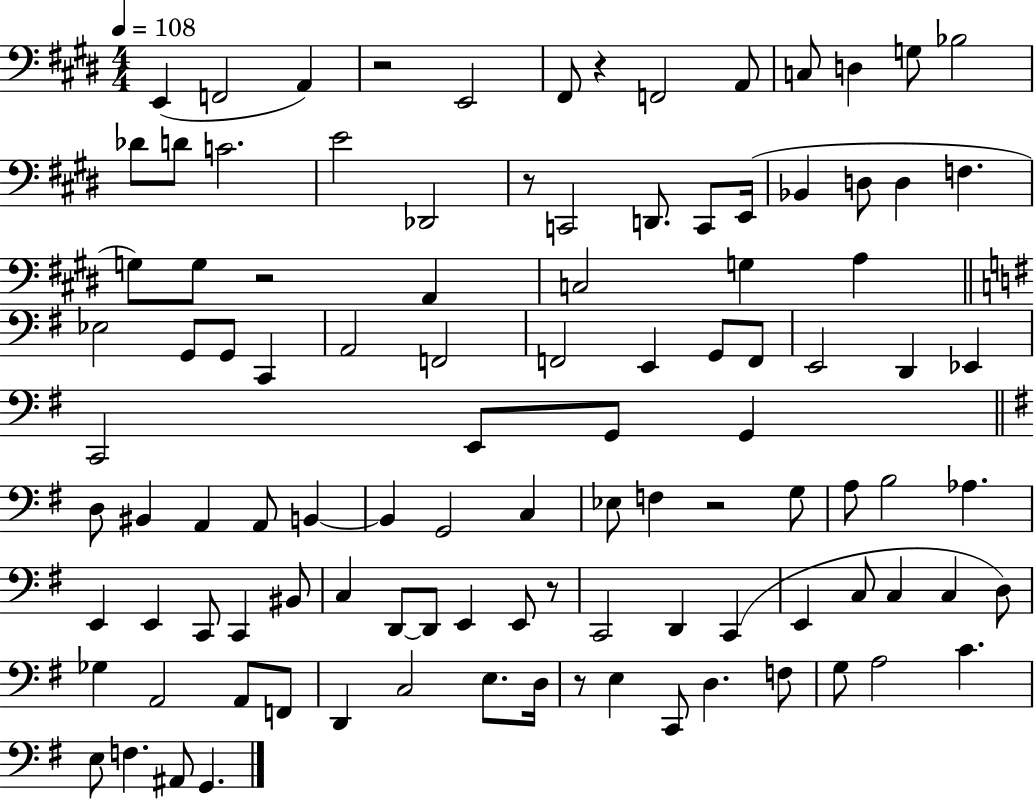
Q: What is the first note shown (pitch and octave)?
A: E2